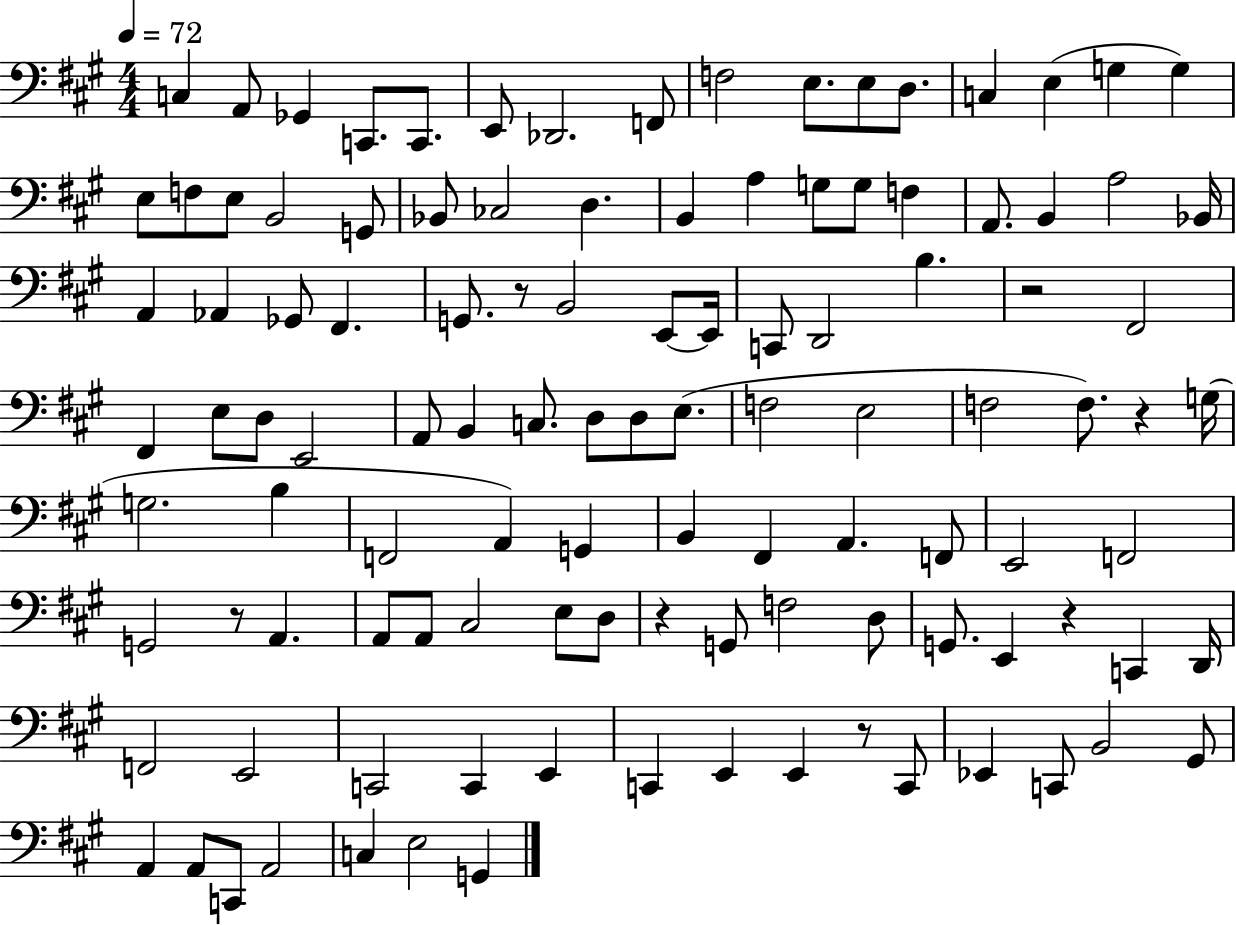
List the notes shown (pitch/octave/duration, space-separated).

C3/q A2/e Gb2/q C2/e. C2/e. E2/e Db2/h. F2/e F3/h E3/e. E3/e D3/e. C3/q E3/q G3/q G3/q E3/e F3/e E3/e B2/h G2/e Bb2/e Cb3/h D3/q. B2/q A3/q G3/e G3/e F3/q A2/e. B2/q A3/h Bb2/s A2/q Ab2/q Gb2/e F#2/q. G2/e. R/e B2/h E2/e E2/s C2/e D2/h B3/q. R/h F#2/h F#2/q E3/e D3/e E2/h A2/e B2/q C3/e. D3/e D3/e E3/e. F3/h E3/h F3/h F3/e. R/q G3/s G3/h. B3/q F2/h A2/q G2/q B2/q F#2/q A2/q. F2/e E2/h F2/h G2/h R/e A2/q. A2/e A2/e C#3/h E3/e D3/e R/q G2/e F3/h D3/e G2/e. E2/q R/q C2/q D2/s F2/h E2/h C2/h C2/q E2/q C2/q E2/q E2/q R/e C2/e Eb2/q C2/e B2/h G#2/e A2/q A2/e C2/e A2/h C3/q E3/h G2/q